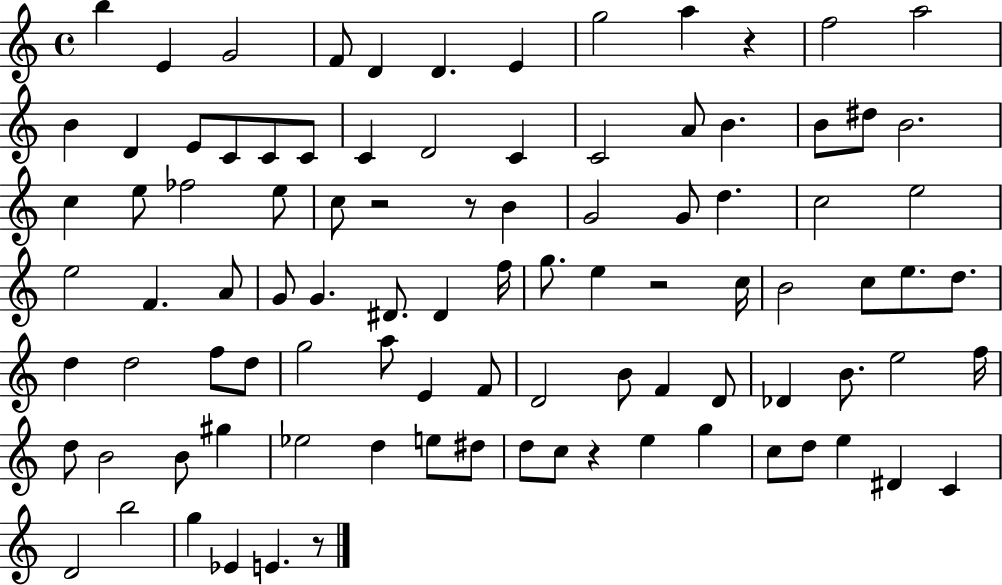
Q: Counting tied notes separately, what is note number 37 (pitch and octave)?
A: E5